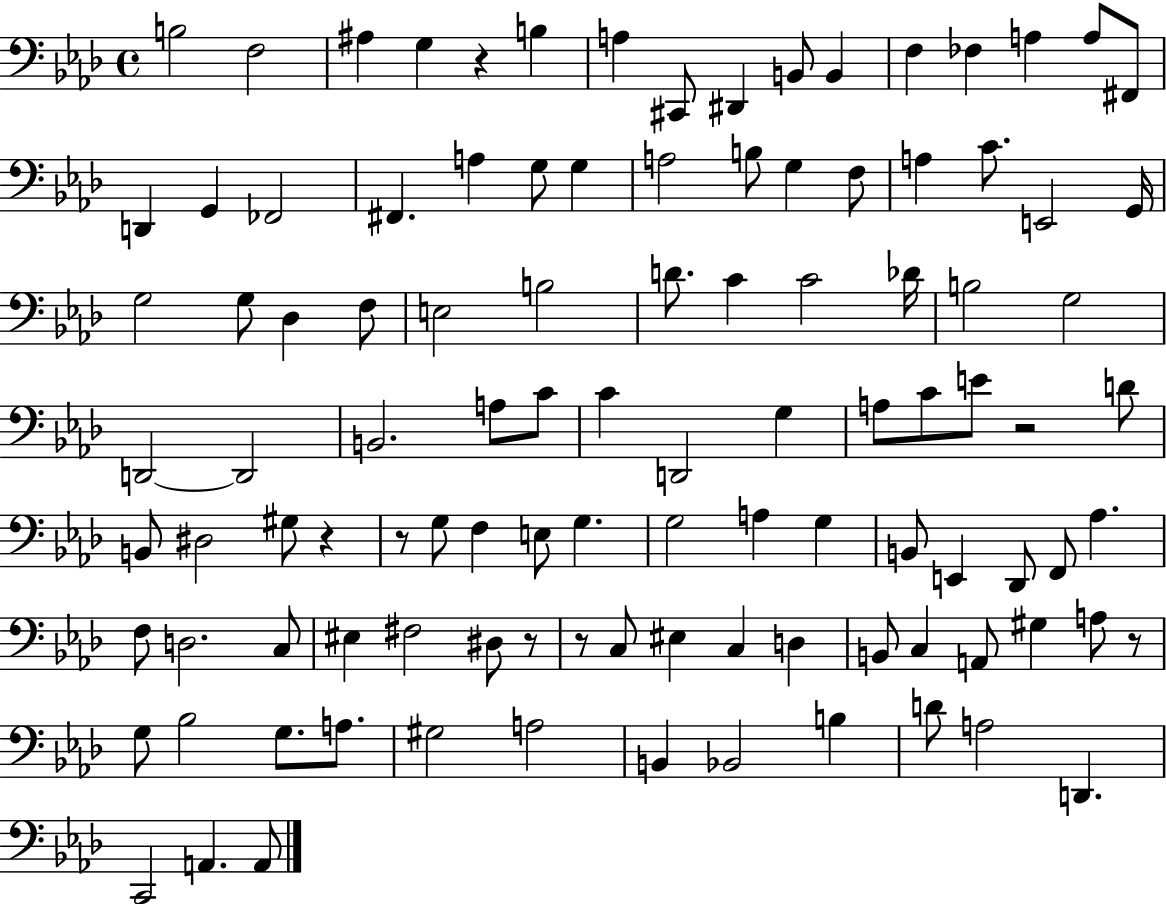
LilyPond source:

{
  \clef bass
  \time 4/4
  \defaultTimeSignature
  \key aes \major
  b2 f2 | ais4 g4 r4 b4 | a4 cis,8 dis,4 b,8 b,4 | f4 fes4 a4 a8 fis,8 | \break d,4 g,4 fes,2 | fis,4. a4 g8 g4 | a2 b8 g4 f8 | a4 c'8. e,2 g,16 | \break g2 g8 des4 f8 | e2 b2 | d'8. c'4 c'2 des'16 | b2 g2 | \break d,2~ d,2 | b,2. a8 c'8 | c'4 d,2 g4 | a8 c'8 e'8 r2 d'8 | \break b,8 dis2 gis8 r4 | r8 g8 f4 e8 g4. | g2 a4 g4 | b,8 e,4 des,8 f,8 aes4. | \break f8 d2. c8 | eis4 fis2 dis8 r8 | r8 c8 eis4 c4 d4 | b,8 c4 a,8 gis4 a8 r8 | \break g8 bes2 g8. a8. | gis2 a2 | b,4 bes,2 b4 | d'8 a2 d,4. | \break c,2 a,4. a,8 | \bar "|."
}